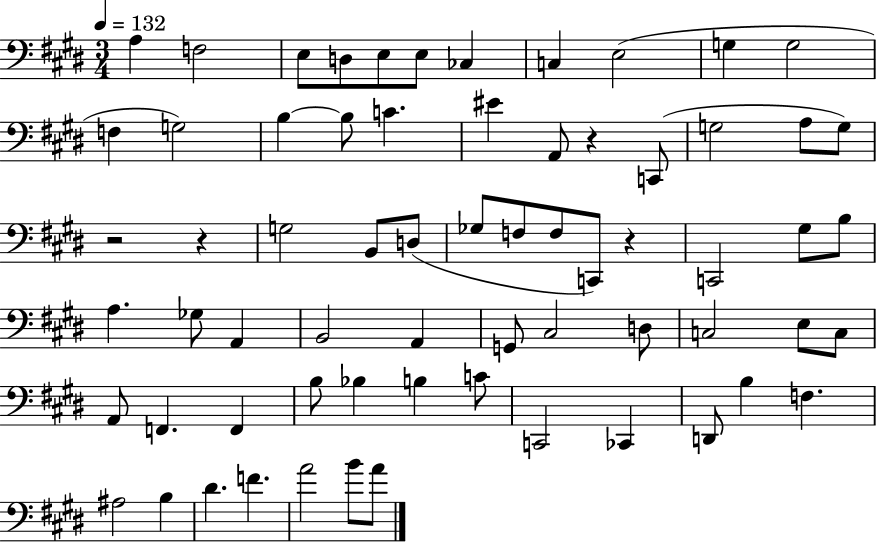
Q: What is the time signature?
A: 3/4